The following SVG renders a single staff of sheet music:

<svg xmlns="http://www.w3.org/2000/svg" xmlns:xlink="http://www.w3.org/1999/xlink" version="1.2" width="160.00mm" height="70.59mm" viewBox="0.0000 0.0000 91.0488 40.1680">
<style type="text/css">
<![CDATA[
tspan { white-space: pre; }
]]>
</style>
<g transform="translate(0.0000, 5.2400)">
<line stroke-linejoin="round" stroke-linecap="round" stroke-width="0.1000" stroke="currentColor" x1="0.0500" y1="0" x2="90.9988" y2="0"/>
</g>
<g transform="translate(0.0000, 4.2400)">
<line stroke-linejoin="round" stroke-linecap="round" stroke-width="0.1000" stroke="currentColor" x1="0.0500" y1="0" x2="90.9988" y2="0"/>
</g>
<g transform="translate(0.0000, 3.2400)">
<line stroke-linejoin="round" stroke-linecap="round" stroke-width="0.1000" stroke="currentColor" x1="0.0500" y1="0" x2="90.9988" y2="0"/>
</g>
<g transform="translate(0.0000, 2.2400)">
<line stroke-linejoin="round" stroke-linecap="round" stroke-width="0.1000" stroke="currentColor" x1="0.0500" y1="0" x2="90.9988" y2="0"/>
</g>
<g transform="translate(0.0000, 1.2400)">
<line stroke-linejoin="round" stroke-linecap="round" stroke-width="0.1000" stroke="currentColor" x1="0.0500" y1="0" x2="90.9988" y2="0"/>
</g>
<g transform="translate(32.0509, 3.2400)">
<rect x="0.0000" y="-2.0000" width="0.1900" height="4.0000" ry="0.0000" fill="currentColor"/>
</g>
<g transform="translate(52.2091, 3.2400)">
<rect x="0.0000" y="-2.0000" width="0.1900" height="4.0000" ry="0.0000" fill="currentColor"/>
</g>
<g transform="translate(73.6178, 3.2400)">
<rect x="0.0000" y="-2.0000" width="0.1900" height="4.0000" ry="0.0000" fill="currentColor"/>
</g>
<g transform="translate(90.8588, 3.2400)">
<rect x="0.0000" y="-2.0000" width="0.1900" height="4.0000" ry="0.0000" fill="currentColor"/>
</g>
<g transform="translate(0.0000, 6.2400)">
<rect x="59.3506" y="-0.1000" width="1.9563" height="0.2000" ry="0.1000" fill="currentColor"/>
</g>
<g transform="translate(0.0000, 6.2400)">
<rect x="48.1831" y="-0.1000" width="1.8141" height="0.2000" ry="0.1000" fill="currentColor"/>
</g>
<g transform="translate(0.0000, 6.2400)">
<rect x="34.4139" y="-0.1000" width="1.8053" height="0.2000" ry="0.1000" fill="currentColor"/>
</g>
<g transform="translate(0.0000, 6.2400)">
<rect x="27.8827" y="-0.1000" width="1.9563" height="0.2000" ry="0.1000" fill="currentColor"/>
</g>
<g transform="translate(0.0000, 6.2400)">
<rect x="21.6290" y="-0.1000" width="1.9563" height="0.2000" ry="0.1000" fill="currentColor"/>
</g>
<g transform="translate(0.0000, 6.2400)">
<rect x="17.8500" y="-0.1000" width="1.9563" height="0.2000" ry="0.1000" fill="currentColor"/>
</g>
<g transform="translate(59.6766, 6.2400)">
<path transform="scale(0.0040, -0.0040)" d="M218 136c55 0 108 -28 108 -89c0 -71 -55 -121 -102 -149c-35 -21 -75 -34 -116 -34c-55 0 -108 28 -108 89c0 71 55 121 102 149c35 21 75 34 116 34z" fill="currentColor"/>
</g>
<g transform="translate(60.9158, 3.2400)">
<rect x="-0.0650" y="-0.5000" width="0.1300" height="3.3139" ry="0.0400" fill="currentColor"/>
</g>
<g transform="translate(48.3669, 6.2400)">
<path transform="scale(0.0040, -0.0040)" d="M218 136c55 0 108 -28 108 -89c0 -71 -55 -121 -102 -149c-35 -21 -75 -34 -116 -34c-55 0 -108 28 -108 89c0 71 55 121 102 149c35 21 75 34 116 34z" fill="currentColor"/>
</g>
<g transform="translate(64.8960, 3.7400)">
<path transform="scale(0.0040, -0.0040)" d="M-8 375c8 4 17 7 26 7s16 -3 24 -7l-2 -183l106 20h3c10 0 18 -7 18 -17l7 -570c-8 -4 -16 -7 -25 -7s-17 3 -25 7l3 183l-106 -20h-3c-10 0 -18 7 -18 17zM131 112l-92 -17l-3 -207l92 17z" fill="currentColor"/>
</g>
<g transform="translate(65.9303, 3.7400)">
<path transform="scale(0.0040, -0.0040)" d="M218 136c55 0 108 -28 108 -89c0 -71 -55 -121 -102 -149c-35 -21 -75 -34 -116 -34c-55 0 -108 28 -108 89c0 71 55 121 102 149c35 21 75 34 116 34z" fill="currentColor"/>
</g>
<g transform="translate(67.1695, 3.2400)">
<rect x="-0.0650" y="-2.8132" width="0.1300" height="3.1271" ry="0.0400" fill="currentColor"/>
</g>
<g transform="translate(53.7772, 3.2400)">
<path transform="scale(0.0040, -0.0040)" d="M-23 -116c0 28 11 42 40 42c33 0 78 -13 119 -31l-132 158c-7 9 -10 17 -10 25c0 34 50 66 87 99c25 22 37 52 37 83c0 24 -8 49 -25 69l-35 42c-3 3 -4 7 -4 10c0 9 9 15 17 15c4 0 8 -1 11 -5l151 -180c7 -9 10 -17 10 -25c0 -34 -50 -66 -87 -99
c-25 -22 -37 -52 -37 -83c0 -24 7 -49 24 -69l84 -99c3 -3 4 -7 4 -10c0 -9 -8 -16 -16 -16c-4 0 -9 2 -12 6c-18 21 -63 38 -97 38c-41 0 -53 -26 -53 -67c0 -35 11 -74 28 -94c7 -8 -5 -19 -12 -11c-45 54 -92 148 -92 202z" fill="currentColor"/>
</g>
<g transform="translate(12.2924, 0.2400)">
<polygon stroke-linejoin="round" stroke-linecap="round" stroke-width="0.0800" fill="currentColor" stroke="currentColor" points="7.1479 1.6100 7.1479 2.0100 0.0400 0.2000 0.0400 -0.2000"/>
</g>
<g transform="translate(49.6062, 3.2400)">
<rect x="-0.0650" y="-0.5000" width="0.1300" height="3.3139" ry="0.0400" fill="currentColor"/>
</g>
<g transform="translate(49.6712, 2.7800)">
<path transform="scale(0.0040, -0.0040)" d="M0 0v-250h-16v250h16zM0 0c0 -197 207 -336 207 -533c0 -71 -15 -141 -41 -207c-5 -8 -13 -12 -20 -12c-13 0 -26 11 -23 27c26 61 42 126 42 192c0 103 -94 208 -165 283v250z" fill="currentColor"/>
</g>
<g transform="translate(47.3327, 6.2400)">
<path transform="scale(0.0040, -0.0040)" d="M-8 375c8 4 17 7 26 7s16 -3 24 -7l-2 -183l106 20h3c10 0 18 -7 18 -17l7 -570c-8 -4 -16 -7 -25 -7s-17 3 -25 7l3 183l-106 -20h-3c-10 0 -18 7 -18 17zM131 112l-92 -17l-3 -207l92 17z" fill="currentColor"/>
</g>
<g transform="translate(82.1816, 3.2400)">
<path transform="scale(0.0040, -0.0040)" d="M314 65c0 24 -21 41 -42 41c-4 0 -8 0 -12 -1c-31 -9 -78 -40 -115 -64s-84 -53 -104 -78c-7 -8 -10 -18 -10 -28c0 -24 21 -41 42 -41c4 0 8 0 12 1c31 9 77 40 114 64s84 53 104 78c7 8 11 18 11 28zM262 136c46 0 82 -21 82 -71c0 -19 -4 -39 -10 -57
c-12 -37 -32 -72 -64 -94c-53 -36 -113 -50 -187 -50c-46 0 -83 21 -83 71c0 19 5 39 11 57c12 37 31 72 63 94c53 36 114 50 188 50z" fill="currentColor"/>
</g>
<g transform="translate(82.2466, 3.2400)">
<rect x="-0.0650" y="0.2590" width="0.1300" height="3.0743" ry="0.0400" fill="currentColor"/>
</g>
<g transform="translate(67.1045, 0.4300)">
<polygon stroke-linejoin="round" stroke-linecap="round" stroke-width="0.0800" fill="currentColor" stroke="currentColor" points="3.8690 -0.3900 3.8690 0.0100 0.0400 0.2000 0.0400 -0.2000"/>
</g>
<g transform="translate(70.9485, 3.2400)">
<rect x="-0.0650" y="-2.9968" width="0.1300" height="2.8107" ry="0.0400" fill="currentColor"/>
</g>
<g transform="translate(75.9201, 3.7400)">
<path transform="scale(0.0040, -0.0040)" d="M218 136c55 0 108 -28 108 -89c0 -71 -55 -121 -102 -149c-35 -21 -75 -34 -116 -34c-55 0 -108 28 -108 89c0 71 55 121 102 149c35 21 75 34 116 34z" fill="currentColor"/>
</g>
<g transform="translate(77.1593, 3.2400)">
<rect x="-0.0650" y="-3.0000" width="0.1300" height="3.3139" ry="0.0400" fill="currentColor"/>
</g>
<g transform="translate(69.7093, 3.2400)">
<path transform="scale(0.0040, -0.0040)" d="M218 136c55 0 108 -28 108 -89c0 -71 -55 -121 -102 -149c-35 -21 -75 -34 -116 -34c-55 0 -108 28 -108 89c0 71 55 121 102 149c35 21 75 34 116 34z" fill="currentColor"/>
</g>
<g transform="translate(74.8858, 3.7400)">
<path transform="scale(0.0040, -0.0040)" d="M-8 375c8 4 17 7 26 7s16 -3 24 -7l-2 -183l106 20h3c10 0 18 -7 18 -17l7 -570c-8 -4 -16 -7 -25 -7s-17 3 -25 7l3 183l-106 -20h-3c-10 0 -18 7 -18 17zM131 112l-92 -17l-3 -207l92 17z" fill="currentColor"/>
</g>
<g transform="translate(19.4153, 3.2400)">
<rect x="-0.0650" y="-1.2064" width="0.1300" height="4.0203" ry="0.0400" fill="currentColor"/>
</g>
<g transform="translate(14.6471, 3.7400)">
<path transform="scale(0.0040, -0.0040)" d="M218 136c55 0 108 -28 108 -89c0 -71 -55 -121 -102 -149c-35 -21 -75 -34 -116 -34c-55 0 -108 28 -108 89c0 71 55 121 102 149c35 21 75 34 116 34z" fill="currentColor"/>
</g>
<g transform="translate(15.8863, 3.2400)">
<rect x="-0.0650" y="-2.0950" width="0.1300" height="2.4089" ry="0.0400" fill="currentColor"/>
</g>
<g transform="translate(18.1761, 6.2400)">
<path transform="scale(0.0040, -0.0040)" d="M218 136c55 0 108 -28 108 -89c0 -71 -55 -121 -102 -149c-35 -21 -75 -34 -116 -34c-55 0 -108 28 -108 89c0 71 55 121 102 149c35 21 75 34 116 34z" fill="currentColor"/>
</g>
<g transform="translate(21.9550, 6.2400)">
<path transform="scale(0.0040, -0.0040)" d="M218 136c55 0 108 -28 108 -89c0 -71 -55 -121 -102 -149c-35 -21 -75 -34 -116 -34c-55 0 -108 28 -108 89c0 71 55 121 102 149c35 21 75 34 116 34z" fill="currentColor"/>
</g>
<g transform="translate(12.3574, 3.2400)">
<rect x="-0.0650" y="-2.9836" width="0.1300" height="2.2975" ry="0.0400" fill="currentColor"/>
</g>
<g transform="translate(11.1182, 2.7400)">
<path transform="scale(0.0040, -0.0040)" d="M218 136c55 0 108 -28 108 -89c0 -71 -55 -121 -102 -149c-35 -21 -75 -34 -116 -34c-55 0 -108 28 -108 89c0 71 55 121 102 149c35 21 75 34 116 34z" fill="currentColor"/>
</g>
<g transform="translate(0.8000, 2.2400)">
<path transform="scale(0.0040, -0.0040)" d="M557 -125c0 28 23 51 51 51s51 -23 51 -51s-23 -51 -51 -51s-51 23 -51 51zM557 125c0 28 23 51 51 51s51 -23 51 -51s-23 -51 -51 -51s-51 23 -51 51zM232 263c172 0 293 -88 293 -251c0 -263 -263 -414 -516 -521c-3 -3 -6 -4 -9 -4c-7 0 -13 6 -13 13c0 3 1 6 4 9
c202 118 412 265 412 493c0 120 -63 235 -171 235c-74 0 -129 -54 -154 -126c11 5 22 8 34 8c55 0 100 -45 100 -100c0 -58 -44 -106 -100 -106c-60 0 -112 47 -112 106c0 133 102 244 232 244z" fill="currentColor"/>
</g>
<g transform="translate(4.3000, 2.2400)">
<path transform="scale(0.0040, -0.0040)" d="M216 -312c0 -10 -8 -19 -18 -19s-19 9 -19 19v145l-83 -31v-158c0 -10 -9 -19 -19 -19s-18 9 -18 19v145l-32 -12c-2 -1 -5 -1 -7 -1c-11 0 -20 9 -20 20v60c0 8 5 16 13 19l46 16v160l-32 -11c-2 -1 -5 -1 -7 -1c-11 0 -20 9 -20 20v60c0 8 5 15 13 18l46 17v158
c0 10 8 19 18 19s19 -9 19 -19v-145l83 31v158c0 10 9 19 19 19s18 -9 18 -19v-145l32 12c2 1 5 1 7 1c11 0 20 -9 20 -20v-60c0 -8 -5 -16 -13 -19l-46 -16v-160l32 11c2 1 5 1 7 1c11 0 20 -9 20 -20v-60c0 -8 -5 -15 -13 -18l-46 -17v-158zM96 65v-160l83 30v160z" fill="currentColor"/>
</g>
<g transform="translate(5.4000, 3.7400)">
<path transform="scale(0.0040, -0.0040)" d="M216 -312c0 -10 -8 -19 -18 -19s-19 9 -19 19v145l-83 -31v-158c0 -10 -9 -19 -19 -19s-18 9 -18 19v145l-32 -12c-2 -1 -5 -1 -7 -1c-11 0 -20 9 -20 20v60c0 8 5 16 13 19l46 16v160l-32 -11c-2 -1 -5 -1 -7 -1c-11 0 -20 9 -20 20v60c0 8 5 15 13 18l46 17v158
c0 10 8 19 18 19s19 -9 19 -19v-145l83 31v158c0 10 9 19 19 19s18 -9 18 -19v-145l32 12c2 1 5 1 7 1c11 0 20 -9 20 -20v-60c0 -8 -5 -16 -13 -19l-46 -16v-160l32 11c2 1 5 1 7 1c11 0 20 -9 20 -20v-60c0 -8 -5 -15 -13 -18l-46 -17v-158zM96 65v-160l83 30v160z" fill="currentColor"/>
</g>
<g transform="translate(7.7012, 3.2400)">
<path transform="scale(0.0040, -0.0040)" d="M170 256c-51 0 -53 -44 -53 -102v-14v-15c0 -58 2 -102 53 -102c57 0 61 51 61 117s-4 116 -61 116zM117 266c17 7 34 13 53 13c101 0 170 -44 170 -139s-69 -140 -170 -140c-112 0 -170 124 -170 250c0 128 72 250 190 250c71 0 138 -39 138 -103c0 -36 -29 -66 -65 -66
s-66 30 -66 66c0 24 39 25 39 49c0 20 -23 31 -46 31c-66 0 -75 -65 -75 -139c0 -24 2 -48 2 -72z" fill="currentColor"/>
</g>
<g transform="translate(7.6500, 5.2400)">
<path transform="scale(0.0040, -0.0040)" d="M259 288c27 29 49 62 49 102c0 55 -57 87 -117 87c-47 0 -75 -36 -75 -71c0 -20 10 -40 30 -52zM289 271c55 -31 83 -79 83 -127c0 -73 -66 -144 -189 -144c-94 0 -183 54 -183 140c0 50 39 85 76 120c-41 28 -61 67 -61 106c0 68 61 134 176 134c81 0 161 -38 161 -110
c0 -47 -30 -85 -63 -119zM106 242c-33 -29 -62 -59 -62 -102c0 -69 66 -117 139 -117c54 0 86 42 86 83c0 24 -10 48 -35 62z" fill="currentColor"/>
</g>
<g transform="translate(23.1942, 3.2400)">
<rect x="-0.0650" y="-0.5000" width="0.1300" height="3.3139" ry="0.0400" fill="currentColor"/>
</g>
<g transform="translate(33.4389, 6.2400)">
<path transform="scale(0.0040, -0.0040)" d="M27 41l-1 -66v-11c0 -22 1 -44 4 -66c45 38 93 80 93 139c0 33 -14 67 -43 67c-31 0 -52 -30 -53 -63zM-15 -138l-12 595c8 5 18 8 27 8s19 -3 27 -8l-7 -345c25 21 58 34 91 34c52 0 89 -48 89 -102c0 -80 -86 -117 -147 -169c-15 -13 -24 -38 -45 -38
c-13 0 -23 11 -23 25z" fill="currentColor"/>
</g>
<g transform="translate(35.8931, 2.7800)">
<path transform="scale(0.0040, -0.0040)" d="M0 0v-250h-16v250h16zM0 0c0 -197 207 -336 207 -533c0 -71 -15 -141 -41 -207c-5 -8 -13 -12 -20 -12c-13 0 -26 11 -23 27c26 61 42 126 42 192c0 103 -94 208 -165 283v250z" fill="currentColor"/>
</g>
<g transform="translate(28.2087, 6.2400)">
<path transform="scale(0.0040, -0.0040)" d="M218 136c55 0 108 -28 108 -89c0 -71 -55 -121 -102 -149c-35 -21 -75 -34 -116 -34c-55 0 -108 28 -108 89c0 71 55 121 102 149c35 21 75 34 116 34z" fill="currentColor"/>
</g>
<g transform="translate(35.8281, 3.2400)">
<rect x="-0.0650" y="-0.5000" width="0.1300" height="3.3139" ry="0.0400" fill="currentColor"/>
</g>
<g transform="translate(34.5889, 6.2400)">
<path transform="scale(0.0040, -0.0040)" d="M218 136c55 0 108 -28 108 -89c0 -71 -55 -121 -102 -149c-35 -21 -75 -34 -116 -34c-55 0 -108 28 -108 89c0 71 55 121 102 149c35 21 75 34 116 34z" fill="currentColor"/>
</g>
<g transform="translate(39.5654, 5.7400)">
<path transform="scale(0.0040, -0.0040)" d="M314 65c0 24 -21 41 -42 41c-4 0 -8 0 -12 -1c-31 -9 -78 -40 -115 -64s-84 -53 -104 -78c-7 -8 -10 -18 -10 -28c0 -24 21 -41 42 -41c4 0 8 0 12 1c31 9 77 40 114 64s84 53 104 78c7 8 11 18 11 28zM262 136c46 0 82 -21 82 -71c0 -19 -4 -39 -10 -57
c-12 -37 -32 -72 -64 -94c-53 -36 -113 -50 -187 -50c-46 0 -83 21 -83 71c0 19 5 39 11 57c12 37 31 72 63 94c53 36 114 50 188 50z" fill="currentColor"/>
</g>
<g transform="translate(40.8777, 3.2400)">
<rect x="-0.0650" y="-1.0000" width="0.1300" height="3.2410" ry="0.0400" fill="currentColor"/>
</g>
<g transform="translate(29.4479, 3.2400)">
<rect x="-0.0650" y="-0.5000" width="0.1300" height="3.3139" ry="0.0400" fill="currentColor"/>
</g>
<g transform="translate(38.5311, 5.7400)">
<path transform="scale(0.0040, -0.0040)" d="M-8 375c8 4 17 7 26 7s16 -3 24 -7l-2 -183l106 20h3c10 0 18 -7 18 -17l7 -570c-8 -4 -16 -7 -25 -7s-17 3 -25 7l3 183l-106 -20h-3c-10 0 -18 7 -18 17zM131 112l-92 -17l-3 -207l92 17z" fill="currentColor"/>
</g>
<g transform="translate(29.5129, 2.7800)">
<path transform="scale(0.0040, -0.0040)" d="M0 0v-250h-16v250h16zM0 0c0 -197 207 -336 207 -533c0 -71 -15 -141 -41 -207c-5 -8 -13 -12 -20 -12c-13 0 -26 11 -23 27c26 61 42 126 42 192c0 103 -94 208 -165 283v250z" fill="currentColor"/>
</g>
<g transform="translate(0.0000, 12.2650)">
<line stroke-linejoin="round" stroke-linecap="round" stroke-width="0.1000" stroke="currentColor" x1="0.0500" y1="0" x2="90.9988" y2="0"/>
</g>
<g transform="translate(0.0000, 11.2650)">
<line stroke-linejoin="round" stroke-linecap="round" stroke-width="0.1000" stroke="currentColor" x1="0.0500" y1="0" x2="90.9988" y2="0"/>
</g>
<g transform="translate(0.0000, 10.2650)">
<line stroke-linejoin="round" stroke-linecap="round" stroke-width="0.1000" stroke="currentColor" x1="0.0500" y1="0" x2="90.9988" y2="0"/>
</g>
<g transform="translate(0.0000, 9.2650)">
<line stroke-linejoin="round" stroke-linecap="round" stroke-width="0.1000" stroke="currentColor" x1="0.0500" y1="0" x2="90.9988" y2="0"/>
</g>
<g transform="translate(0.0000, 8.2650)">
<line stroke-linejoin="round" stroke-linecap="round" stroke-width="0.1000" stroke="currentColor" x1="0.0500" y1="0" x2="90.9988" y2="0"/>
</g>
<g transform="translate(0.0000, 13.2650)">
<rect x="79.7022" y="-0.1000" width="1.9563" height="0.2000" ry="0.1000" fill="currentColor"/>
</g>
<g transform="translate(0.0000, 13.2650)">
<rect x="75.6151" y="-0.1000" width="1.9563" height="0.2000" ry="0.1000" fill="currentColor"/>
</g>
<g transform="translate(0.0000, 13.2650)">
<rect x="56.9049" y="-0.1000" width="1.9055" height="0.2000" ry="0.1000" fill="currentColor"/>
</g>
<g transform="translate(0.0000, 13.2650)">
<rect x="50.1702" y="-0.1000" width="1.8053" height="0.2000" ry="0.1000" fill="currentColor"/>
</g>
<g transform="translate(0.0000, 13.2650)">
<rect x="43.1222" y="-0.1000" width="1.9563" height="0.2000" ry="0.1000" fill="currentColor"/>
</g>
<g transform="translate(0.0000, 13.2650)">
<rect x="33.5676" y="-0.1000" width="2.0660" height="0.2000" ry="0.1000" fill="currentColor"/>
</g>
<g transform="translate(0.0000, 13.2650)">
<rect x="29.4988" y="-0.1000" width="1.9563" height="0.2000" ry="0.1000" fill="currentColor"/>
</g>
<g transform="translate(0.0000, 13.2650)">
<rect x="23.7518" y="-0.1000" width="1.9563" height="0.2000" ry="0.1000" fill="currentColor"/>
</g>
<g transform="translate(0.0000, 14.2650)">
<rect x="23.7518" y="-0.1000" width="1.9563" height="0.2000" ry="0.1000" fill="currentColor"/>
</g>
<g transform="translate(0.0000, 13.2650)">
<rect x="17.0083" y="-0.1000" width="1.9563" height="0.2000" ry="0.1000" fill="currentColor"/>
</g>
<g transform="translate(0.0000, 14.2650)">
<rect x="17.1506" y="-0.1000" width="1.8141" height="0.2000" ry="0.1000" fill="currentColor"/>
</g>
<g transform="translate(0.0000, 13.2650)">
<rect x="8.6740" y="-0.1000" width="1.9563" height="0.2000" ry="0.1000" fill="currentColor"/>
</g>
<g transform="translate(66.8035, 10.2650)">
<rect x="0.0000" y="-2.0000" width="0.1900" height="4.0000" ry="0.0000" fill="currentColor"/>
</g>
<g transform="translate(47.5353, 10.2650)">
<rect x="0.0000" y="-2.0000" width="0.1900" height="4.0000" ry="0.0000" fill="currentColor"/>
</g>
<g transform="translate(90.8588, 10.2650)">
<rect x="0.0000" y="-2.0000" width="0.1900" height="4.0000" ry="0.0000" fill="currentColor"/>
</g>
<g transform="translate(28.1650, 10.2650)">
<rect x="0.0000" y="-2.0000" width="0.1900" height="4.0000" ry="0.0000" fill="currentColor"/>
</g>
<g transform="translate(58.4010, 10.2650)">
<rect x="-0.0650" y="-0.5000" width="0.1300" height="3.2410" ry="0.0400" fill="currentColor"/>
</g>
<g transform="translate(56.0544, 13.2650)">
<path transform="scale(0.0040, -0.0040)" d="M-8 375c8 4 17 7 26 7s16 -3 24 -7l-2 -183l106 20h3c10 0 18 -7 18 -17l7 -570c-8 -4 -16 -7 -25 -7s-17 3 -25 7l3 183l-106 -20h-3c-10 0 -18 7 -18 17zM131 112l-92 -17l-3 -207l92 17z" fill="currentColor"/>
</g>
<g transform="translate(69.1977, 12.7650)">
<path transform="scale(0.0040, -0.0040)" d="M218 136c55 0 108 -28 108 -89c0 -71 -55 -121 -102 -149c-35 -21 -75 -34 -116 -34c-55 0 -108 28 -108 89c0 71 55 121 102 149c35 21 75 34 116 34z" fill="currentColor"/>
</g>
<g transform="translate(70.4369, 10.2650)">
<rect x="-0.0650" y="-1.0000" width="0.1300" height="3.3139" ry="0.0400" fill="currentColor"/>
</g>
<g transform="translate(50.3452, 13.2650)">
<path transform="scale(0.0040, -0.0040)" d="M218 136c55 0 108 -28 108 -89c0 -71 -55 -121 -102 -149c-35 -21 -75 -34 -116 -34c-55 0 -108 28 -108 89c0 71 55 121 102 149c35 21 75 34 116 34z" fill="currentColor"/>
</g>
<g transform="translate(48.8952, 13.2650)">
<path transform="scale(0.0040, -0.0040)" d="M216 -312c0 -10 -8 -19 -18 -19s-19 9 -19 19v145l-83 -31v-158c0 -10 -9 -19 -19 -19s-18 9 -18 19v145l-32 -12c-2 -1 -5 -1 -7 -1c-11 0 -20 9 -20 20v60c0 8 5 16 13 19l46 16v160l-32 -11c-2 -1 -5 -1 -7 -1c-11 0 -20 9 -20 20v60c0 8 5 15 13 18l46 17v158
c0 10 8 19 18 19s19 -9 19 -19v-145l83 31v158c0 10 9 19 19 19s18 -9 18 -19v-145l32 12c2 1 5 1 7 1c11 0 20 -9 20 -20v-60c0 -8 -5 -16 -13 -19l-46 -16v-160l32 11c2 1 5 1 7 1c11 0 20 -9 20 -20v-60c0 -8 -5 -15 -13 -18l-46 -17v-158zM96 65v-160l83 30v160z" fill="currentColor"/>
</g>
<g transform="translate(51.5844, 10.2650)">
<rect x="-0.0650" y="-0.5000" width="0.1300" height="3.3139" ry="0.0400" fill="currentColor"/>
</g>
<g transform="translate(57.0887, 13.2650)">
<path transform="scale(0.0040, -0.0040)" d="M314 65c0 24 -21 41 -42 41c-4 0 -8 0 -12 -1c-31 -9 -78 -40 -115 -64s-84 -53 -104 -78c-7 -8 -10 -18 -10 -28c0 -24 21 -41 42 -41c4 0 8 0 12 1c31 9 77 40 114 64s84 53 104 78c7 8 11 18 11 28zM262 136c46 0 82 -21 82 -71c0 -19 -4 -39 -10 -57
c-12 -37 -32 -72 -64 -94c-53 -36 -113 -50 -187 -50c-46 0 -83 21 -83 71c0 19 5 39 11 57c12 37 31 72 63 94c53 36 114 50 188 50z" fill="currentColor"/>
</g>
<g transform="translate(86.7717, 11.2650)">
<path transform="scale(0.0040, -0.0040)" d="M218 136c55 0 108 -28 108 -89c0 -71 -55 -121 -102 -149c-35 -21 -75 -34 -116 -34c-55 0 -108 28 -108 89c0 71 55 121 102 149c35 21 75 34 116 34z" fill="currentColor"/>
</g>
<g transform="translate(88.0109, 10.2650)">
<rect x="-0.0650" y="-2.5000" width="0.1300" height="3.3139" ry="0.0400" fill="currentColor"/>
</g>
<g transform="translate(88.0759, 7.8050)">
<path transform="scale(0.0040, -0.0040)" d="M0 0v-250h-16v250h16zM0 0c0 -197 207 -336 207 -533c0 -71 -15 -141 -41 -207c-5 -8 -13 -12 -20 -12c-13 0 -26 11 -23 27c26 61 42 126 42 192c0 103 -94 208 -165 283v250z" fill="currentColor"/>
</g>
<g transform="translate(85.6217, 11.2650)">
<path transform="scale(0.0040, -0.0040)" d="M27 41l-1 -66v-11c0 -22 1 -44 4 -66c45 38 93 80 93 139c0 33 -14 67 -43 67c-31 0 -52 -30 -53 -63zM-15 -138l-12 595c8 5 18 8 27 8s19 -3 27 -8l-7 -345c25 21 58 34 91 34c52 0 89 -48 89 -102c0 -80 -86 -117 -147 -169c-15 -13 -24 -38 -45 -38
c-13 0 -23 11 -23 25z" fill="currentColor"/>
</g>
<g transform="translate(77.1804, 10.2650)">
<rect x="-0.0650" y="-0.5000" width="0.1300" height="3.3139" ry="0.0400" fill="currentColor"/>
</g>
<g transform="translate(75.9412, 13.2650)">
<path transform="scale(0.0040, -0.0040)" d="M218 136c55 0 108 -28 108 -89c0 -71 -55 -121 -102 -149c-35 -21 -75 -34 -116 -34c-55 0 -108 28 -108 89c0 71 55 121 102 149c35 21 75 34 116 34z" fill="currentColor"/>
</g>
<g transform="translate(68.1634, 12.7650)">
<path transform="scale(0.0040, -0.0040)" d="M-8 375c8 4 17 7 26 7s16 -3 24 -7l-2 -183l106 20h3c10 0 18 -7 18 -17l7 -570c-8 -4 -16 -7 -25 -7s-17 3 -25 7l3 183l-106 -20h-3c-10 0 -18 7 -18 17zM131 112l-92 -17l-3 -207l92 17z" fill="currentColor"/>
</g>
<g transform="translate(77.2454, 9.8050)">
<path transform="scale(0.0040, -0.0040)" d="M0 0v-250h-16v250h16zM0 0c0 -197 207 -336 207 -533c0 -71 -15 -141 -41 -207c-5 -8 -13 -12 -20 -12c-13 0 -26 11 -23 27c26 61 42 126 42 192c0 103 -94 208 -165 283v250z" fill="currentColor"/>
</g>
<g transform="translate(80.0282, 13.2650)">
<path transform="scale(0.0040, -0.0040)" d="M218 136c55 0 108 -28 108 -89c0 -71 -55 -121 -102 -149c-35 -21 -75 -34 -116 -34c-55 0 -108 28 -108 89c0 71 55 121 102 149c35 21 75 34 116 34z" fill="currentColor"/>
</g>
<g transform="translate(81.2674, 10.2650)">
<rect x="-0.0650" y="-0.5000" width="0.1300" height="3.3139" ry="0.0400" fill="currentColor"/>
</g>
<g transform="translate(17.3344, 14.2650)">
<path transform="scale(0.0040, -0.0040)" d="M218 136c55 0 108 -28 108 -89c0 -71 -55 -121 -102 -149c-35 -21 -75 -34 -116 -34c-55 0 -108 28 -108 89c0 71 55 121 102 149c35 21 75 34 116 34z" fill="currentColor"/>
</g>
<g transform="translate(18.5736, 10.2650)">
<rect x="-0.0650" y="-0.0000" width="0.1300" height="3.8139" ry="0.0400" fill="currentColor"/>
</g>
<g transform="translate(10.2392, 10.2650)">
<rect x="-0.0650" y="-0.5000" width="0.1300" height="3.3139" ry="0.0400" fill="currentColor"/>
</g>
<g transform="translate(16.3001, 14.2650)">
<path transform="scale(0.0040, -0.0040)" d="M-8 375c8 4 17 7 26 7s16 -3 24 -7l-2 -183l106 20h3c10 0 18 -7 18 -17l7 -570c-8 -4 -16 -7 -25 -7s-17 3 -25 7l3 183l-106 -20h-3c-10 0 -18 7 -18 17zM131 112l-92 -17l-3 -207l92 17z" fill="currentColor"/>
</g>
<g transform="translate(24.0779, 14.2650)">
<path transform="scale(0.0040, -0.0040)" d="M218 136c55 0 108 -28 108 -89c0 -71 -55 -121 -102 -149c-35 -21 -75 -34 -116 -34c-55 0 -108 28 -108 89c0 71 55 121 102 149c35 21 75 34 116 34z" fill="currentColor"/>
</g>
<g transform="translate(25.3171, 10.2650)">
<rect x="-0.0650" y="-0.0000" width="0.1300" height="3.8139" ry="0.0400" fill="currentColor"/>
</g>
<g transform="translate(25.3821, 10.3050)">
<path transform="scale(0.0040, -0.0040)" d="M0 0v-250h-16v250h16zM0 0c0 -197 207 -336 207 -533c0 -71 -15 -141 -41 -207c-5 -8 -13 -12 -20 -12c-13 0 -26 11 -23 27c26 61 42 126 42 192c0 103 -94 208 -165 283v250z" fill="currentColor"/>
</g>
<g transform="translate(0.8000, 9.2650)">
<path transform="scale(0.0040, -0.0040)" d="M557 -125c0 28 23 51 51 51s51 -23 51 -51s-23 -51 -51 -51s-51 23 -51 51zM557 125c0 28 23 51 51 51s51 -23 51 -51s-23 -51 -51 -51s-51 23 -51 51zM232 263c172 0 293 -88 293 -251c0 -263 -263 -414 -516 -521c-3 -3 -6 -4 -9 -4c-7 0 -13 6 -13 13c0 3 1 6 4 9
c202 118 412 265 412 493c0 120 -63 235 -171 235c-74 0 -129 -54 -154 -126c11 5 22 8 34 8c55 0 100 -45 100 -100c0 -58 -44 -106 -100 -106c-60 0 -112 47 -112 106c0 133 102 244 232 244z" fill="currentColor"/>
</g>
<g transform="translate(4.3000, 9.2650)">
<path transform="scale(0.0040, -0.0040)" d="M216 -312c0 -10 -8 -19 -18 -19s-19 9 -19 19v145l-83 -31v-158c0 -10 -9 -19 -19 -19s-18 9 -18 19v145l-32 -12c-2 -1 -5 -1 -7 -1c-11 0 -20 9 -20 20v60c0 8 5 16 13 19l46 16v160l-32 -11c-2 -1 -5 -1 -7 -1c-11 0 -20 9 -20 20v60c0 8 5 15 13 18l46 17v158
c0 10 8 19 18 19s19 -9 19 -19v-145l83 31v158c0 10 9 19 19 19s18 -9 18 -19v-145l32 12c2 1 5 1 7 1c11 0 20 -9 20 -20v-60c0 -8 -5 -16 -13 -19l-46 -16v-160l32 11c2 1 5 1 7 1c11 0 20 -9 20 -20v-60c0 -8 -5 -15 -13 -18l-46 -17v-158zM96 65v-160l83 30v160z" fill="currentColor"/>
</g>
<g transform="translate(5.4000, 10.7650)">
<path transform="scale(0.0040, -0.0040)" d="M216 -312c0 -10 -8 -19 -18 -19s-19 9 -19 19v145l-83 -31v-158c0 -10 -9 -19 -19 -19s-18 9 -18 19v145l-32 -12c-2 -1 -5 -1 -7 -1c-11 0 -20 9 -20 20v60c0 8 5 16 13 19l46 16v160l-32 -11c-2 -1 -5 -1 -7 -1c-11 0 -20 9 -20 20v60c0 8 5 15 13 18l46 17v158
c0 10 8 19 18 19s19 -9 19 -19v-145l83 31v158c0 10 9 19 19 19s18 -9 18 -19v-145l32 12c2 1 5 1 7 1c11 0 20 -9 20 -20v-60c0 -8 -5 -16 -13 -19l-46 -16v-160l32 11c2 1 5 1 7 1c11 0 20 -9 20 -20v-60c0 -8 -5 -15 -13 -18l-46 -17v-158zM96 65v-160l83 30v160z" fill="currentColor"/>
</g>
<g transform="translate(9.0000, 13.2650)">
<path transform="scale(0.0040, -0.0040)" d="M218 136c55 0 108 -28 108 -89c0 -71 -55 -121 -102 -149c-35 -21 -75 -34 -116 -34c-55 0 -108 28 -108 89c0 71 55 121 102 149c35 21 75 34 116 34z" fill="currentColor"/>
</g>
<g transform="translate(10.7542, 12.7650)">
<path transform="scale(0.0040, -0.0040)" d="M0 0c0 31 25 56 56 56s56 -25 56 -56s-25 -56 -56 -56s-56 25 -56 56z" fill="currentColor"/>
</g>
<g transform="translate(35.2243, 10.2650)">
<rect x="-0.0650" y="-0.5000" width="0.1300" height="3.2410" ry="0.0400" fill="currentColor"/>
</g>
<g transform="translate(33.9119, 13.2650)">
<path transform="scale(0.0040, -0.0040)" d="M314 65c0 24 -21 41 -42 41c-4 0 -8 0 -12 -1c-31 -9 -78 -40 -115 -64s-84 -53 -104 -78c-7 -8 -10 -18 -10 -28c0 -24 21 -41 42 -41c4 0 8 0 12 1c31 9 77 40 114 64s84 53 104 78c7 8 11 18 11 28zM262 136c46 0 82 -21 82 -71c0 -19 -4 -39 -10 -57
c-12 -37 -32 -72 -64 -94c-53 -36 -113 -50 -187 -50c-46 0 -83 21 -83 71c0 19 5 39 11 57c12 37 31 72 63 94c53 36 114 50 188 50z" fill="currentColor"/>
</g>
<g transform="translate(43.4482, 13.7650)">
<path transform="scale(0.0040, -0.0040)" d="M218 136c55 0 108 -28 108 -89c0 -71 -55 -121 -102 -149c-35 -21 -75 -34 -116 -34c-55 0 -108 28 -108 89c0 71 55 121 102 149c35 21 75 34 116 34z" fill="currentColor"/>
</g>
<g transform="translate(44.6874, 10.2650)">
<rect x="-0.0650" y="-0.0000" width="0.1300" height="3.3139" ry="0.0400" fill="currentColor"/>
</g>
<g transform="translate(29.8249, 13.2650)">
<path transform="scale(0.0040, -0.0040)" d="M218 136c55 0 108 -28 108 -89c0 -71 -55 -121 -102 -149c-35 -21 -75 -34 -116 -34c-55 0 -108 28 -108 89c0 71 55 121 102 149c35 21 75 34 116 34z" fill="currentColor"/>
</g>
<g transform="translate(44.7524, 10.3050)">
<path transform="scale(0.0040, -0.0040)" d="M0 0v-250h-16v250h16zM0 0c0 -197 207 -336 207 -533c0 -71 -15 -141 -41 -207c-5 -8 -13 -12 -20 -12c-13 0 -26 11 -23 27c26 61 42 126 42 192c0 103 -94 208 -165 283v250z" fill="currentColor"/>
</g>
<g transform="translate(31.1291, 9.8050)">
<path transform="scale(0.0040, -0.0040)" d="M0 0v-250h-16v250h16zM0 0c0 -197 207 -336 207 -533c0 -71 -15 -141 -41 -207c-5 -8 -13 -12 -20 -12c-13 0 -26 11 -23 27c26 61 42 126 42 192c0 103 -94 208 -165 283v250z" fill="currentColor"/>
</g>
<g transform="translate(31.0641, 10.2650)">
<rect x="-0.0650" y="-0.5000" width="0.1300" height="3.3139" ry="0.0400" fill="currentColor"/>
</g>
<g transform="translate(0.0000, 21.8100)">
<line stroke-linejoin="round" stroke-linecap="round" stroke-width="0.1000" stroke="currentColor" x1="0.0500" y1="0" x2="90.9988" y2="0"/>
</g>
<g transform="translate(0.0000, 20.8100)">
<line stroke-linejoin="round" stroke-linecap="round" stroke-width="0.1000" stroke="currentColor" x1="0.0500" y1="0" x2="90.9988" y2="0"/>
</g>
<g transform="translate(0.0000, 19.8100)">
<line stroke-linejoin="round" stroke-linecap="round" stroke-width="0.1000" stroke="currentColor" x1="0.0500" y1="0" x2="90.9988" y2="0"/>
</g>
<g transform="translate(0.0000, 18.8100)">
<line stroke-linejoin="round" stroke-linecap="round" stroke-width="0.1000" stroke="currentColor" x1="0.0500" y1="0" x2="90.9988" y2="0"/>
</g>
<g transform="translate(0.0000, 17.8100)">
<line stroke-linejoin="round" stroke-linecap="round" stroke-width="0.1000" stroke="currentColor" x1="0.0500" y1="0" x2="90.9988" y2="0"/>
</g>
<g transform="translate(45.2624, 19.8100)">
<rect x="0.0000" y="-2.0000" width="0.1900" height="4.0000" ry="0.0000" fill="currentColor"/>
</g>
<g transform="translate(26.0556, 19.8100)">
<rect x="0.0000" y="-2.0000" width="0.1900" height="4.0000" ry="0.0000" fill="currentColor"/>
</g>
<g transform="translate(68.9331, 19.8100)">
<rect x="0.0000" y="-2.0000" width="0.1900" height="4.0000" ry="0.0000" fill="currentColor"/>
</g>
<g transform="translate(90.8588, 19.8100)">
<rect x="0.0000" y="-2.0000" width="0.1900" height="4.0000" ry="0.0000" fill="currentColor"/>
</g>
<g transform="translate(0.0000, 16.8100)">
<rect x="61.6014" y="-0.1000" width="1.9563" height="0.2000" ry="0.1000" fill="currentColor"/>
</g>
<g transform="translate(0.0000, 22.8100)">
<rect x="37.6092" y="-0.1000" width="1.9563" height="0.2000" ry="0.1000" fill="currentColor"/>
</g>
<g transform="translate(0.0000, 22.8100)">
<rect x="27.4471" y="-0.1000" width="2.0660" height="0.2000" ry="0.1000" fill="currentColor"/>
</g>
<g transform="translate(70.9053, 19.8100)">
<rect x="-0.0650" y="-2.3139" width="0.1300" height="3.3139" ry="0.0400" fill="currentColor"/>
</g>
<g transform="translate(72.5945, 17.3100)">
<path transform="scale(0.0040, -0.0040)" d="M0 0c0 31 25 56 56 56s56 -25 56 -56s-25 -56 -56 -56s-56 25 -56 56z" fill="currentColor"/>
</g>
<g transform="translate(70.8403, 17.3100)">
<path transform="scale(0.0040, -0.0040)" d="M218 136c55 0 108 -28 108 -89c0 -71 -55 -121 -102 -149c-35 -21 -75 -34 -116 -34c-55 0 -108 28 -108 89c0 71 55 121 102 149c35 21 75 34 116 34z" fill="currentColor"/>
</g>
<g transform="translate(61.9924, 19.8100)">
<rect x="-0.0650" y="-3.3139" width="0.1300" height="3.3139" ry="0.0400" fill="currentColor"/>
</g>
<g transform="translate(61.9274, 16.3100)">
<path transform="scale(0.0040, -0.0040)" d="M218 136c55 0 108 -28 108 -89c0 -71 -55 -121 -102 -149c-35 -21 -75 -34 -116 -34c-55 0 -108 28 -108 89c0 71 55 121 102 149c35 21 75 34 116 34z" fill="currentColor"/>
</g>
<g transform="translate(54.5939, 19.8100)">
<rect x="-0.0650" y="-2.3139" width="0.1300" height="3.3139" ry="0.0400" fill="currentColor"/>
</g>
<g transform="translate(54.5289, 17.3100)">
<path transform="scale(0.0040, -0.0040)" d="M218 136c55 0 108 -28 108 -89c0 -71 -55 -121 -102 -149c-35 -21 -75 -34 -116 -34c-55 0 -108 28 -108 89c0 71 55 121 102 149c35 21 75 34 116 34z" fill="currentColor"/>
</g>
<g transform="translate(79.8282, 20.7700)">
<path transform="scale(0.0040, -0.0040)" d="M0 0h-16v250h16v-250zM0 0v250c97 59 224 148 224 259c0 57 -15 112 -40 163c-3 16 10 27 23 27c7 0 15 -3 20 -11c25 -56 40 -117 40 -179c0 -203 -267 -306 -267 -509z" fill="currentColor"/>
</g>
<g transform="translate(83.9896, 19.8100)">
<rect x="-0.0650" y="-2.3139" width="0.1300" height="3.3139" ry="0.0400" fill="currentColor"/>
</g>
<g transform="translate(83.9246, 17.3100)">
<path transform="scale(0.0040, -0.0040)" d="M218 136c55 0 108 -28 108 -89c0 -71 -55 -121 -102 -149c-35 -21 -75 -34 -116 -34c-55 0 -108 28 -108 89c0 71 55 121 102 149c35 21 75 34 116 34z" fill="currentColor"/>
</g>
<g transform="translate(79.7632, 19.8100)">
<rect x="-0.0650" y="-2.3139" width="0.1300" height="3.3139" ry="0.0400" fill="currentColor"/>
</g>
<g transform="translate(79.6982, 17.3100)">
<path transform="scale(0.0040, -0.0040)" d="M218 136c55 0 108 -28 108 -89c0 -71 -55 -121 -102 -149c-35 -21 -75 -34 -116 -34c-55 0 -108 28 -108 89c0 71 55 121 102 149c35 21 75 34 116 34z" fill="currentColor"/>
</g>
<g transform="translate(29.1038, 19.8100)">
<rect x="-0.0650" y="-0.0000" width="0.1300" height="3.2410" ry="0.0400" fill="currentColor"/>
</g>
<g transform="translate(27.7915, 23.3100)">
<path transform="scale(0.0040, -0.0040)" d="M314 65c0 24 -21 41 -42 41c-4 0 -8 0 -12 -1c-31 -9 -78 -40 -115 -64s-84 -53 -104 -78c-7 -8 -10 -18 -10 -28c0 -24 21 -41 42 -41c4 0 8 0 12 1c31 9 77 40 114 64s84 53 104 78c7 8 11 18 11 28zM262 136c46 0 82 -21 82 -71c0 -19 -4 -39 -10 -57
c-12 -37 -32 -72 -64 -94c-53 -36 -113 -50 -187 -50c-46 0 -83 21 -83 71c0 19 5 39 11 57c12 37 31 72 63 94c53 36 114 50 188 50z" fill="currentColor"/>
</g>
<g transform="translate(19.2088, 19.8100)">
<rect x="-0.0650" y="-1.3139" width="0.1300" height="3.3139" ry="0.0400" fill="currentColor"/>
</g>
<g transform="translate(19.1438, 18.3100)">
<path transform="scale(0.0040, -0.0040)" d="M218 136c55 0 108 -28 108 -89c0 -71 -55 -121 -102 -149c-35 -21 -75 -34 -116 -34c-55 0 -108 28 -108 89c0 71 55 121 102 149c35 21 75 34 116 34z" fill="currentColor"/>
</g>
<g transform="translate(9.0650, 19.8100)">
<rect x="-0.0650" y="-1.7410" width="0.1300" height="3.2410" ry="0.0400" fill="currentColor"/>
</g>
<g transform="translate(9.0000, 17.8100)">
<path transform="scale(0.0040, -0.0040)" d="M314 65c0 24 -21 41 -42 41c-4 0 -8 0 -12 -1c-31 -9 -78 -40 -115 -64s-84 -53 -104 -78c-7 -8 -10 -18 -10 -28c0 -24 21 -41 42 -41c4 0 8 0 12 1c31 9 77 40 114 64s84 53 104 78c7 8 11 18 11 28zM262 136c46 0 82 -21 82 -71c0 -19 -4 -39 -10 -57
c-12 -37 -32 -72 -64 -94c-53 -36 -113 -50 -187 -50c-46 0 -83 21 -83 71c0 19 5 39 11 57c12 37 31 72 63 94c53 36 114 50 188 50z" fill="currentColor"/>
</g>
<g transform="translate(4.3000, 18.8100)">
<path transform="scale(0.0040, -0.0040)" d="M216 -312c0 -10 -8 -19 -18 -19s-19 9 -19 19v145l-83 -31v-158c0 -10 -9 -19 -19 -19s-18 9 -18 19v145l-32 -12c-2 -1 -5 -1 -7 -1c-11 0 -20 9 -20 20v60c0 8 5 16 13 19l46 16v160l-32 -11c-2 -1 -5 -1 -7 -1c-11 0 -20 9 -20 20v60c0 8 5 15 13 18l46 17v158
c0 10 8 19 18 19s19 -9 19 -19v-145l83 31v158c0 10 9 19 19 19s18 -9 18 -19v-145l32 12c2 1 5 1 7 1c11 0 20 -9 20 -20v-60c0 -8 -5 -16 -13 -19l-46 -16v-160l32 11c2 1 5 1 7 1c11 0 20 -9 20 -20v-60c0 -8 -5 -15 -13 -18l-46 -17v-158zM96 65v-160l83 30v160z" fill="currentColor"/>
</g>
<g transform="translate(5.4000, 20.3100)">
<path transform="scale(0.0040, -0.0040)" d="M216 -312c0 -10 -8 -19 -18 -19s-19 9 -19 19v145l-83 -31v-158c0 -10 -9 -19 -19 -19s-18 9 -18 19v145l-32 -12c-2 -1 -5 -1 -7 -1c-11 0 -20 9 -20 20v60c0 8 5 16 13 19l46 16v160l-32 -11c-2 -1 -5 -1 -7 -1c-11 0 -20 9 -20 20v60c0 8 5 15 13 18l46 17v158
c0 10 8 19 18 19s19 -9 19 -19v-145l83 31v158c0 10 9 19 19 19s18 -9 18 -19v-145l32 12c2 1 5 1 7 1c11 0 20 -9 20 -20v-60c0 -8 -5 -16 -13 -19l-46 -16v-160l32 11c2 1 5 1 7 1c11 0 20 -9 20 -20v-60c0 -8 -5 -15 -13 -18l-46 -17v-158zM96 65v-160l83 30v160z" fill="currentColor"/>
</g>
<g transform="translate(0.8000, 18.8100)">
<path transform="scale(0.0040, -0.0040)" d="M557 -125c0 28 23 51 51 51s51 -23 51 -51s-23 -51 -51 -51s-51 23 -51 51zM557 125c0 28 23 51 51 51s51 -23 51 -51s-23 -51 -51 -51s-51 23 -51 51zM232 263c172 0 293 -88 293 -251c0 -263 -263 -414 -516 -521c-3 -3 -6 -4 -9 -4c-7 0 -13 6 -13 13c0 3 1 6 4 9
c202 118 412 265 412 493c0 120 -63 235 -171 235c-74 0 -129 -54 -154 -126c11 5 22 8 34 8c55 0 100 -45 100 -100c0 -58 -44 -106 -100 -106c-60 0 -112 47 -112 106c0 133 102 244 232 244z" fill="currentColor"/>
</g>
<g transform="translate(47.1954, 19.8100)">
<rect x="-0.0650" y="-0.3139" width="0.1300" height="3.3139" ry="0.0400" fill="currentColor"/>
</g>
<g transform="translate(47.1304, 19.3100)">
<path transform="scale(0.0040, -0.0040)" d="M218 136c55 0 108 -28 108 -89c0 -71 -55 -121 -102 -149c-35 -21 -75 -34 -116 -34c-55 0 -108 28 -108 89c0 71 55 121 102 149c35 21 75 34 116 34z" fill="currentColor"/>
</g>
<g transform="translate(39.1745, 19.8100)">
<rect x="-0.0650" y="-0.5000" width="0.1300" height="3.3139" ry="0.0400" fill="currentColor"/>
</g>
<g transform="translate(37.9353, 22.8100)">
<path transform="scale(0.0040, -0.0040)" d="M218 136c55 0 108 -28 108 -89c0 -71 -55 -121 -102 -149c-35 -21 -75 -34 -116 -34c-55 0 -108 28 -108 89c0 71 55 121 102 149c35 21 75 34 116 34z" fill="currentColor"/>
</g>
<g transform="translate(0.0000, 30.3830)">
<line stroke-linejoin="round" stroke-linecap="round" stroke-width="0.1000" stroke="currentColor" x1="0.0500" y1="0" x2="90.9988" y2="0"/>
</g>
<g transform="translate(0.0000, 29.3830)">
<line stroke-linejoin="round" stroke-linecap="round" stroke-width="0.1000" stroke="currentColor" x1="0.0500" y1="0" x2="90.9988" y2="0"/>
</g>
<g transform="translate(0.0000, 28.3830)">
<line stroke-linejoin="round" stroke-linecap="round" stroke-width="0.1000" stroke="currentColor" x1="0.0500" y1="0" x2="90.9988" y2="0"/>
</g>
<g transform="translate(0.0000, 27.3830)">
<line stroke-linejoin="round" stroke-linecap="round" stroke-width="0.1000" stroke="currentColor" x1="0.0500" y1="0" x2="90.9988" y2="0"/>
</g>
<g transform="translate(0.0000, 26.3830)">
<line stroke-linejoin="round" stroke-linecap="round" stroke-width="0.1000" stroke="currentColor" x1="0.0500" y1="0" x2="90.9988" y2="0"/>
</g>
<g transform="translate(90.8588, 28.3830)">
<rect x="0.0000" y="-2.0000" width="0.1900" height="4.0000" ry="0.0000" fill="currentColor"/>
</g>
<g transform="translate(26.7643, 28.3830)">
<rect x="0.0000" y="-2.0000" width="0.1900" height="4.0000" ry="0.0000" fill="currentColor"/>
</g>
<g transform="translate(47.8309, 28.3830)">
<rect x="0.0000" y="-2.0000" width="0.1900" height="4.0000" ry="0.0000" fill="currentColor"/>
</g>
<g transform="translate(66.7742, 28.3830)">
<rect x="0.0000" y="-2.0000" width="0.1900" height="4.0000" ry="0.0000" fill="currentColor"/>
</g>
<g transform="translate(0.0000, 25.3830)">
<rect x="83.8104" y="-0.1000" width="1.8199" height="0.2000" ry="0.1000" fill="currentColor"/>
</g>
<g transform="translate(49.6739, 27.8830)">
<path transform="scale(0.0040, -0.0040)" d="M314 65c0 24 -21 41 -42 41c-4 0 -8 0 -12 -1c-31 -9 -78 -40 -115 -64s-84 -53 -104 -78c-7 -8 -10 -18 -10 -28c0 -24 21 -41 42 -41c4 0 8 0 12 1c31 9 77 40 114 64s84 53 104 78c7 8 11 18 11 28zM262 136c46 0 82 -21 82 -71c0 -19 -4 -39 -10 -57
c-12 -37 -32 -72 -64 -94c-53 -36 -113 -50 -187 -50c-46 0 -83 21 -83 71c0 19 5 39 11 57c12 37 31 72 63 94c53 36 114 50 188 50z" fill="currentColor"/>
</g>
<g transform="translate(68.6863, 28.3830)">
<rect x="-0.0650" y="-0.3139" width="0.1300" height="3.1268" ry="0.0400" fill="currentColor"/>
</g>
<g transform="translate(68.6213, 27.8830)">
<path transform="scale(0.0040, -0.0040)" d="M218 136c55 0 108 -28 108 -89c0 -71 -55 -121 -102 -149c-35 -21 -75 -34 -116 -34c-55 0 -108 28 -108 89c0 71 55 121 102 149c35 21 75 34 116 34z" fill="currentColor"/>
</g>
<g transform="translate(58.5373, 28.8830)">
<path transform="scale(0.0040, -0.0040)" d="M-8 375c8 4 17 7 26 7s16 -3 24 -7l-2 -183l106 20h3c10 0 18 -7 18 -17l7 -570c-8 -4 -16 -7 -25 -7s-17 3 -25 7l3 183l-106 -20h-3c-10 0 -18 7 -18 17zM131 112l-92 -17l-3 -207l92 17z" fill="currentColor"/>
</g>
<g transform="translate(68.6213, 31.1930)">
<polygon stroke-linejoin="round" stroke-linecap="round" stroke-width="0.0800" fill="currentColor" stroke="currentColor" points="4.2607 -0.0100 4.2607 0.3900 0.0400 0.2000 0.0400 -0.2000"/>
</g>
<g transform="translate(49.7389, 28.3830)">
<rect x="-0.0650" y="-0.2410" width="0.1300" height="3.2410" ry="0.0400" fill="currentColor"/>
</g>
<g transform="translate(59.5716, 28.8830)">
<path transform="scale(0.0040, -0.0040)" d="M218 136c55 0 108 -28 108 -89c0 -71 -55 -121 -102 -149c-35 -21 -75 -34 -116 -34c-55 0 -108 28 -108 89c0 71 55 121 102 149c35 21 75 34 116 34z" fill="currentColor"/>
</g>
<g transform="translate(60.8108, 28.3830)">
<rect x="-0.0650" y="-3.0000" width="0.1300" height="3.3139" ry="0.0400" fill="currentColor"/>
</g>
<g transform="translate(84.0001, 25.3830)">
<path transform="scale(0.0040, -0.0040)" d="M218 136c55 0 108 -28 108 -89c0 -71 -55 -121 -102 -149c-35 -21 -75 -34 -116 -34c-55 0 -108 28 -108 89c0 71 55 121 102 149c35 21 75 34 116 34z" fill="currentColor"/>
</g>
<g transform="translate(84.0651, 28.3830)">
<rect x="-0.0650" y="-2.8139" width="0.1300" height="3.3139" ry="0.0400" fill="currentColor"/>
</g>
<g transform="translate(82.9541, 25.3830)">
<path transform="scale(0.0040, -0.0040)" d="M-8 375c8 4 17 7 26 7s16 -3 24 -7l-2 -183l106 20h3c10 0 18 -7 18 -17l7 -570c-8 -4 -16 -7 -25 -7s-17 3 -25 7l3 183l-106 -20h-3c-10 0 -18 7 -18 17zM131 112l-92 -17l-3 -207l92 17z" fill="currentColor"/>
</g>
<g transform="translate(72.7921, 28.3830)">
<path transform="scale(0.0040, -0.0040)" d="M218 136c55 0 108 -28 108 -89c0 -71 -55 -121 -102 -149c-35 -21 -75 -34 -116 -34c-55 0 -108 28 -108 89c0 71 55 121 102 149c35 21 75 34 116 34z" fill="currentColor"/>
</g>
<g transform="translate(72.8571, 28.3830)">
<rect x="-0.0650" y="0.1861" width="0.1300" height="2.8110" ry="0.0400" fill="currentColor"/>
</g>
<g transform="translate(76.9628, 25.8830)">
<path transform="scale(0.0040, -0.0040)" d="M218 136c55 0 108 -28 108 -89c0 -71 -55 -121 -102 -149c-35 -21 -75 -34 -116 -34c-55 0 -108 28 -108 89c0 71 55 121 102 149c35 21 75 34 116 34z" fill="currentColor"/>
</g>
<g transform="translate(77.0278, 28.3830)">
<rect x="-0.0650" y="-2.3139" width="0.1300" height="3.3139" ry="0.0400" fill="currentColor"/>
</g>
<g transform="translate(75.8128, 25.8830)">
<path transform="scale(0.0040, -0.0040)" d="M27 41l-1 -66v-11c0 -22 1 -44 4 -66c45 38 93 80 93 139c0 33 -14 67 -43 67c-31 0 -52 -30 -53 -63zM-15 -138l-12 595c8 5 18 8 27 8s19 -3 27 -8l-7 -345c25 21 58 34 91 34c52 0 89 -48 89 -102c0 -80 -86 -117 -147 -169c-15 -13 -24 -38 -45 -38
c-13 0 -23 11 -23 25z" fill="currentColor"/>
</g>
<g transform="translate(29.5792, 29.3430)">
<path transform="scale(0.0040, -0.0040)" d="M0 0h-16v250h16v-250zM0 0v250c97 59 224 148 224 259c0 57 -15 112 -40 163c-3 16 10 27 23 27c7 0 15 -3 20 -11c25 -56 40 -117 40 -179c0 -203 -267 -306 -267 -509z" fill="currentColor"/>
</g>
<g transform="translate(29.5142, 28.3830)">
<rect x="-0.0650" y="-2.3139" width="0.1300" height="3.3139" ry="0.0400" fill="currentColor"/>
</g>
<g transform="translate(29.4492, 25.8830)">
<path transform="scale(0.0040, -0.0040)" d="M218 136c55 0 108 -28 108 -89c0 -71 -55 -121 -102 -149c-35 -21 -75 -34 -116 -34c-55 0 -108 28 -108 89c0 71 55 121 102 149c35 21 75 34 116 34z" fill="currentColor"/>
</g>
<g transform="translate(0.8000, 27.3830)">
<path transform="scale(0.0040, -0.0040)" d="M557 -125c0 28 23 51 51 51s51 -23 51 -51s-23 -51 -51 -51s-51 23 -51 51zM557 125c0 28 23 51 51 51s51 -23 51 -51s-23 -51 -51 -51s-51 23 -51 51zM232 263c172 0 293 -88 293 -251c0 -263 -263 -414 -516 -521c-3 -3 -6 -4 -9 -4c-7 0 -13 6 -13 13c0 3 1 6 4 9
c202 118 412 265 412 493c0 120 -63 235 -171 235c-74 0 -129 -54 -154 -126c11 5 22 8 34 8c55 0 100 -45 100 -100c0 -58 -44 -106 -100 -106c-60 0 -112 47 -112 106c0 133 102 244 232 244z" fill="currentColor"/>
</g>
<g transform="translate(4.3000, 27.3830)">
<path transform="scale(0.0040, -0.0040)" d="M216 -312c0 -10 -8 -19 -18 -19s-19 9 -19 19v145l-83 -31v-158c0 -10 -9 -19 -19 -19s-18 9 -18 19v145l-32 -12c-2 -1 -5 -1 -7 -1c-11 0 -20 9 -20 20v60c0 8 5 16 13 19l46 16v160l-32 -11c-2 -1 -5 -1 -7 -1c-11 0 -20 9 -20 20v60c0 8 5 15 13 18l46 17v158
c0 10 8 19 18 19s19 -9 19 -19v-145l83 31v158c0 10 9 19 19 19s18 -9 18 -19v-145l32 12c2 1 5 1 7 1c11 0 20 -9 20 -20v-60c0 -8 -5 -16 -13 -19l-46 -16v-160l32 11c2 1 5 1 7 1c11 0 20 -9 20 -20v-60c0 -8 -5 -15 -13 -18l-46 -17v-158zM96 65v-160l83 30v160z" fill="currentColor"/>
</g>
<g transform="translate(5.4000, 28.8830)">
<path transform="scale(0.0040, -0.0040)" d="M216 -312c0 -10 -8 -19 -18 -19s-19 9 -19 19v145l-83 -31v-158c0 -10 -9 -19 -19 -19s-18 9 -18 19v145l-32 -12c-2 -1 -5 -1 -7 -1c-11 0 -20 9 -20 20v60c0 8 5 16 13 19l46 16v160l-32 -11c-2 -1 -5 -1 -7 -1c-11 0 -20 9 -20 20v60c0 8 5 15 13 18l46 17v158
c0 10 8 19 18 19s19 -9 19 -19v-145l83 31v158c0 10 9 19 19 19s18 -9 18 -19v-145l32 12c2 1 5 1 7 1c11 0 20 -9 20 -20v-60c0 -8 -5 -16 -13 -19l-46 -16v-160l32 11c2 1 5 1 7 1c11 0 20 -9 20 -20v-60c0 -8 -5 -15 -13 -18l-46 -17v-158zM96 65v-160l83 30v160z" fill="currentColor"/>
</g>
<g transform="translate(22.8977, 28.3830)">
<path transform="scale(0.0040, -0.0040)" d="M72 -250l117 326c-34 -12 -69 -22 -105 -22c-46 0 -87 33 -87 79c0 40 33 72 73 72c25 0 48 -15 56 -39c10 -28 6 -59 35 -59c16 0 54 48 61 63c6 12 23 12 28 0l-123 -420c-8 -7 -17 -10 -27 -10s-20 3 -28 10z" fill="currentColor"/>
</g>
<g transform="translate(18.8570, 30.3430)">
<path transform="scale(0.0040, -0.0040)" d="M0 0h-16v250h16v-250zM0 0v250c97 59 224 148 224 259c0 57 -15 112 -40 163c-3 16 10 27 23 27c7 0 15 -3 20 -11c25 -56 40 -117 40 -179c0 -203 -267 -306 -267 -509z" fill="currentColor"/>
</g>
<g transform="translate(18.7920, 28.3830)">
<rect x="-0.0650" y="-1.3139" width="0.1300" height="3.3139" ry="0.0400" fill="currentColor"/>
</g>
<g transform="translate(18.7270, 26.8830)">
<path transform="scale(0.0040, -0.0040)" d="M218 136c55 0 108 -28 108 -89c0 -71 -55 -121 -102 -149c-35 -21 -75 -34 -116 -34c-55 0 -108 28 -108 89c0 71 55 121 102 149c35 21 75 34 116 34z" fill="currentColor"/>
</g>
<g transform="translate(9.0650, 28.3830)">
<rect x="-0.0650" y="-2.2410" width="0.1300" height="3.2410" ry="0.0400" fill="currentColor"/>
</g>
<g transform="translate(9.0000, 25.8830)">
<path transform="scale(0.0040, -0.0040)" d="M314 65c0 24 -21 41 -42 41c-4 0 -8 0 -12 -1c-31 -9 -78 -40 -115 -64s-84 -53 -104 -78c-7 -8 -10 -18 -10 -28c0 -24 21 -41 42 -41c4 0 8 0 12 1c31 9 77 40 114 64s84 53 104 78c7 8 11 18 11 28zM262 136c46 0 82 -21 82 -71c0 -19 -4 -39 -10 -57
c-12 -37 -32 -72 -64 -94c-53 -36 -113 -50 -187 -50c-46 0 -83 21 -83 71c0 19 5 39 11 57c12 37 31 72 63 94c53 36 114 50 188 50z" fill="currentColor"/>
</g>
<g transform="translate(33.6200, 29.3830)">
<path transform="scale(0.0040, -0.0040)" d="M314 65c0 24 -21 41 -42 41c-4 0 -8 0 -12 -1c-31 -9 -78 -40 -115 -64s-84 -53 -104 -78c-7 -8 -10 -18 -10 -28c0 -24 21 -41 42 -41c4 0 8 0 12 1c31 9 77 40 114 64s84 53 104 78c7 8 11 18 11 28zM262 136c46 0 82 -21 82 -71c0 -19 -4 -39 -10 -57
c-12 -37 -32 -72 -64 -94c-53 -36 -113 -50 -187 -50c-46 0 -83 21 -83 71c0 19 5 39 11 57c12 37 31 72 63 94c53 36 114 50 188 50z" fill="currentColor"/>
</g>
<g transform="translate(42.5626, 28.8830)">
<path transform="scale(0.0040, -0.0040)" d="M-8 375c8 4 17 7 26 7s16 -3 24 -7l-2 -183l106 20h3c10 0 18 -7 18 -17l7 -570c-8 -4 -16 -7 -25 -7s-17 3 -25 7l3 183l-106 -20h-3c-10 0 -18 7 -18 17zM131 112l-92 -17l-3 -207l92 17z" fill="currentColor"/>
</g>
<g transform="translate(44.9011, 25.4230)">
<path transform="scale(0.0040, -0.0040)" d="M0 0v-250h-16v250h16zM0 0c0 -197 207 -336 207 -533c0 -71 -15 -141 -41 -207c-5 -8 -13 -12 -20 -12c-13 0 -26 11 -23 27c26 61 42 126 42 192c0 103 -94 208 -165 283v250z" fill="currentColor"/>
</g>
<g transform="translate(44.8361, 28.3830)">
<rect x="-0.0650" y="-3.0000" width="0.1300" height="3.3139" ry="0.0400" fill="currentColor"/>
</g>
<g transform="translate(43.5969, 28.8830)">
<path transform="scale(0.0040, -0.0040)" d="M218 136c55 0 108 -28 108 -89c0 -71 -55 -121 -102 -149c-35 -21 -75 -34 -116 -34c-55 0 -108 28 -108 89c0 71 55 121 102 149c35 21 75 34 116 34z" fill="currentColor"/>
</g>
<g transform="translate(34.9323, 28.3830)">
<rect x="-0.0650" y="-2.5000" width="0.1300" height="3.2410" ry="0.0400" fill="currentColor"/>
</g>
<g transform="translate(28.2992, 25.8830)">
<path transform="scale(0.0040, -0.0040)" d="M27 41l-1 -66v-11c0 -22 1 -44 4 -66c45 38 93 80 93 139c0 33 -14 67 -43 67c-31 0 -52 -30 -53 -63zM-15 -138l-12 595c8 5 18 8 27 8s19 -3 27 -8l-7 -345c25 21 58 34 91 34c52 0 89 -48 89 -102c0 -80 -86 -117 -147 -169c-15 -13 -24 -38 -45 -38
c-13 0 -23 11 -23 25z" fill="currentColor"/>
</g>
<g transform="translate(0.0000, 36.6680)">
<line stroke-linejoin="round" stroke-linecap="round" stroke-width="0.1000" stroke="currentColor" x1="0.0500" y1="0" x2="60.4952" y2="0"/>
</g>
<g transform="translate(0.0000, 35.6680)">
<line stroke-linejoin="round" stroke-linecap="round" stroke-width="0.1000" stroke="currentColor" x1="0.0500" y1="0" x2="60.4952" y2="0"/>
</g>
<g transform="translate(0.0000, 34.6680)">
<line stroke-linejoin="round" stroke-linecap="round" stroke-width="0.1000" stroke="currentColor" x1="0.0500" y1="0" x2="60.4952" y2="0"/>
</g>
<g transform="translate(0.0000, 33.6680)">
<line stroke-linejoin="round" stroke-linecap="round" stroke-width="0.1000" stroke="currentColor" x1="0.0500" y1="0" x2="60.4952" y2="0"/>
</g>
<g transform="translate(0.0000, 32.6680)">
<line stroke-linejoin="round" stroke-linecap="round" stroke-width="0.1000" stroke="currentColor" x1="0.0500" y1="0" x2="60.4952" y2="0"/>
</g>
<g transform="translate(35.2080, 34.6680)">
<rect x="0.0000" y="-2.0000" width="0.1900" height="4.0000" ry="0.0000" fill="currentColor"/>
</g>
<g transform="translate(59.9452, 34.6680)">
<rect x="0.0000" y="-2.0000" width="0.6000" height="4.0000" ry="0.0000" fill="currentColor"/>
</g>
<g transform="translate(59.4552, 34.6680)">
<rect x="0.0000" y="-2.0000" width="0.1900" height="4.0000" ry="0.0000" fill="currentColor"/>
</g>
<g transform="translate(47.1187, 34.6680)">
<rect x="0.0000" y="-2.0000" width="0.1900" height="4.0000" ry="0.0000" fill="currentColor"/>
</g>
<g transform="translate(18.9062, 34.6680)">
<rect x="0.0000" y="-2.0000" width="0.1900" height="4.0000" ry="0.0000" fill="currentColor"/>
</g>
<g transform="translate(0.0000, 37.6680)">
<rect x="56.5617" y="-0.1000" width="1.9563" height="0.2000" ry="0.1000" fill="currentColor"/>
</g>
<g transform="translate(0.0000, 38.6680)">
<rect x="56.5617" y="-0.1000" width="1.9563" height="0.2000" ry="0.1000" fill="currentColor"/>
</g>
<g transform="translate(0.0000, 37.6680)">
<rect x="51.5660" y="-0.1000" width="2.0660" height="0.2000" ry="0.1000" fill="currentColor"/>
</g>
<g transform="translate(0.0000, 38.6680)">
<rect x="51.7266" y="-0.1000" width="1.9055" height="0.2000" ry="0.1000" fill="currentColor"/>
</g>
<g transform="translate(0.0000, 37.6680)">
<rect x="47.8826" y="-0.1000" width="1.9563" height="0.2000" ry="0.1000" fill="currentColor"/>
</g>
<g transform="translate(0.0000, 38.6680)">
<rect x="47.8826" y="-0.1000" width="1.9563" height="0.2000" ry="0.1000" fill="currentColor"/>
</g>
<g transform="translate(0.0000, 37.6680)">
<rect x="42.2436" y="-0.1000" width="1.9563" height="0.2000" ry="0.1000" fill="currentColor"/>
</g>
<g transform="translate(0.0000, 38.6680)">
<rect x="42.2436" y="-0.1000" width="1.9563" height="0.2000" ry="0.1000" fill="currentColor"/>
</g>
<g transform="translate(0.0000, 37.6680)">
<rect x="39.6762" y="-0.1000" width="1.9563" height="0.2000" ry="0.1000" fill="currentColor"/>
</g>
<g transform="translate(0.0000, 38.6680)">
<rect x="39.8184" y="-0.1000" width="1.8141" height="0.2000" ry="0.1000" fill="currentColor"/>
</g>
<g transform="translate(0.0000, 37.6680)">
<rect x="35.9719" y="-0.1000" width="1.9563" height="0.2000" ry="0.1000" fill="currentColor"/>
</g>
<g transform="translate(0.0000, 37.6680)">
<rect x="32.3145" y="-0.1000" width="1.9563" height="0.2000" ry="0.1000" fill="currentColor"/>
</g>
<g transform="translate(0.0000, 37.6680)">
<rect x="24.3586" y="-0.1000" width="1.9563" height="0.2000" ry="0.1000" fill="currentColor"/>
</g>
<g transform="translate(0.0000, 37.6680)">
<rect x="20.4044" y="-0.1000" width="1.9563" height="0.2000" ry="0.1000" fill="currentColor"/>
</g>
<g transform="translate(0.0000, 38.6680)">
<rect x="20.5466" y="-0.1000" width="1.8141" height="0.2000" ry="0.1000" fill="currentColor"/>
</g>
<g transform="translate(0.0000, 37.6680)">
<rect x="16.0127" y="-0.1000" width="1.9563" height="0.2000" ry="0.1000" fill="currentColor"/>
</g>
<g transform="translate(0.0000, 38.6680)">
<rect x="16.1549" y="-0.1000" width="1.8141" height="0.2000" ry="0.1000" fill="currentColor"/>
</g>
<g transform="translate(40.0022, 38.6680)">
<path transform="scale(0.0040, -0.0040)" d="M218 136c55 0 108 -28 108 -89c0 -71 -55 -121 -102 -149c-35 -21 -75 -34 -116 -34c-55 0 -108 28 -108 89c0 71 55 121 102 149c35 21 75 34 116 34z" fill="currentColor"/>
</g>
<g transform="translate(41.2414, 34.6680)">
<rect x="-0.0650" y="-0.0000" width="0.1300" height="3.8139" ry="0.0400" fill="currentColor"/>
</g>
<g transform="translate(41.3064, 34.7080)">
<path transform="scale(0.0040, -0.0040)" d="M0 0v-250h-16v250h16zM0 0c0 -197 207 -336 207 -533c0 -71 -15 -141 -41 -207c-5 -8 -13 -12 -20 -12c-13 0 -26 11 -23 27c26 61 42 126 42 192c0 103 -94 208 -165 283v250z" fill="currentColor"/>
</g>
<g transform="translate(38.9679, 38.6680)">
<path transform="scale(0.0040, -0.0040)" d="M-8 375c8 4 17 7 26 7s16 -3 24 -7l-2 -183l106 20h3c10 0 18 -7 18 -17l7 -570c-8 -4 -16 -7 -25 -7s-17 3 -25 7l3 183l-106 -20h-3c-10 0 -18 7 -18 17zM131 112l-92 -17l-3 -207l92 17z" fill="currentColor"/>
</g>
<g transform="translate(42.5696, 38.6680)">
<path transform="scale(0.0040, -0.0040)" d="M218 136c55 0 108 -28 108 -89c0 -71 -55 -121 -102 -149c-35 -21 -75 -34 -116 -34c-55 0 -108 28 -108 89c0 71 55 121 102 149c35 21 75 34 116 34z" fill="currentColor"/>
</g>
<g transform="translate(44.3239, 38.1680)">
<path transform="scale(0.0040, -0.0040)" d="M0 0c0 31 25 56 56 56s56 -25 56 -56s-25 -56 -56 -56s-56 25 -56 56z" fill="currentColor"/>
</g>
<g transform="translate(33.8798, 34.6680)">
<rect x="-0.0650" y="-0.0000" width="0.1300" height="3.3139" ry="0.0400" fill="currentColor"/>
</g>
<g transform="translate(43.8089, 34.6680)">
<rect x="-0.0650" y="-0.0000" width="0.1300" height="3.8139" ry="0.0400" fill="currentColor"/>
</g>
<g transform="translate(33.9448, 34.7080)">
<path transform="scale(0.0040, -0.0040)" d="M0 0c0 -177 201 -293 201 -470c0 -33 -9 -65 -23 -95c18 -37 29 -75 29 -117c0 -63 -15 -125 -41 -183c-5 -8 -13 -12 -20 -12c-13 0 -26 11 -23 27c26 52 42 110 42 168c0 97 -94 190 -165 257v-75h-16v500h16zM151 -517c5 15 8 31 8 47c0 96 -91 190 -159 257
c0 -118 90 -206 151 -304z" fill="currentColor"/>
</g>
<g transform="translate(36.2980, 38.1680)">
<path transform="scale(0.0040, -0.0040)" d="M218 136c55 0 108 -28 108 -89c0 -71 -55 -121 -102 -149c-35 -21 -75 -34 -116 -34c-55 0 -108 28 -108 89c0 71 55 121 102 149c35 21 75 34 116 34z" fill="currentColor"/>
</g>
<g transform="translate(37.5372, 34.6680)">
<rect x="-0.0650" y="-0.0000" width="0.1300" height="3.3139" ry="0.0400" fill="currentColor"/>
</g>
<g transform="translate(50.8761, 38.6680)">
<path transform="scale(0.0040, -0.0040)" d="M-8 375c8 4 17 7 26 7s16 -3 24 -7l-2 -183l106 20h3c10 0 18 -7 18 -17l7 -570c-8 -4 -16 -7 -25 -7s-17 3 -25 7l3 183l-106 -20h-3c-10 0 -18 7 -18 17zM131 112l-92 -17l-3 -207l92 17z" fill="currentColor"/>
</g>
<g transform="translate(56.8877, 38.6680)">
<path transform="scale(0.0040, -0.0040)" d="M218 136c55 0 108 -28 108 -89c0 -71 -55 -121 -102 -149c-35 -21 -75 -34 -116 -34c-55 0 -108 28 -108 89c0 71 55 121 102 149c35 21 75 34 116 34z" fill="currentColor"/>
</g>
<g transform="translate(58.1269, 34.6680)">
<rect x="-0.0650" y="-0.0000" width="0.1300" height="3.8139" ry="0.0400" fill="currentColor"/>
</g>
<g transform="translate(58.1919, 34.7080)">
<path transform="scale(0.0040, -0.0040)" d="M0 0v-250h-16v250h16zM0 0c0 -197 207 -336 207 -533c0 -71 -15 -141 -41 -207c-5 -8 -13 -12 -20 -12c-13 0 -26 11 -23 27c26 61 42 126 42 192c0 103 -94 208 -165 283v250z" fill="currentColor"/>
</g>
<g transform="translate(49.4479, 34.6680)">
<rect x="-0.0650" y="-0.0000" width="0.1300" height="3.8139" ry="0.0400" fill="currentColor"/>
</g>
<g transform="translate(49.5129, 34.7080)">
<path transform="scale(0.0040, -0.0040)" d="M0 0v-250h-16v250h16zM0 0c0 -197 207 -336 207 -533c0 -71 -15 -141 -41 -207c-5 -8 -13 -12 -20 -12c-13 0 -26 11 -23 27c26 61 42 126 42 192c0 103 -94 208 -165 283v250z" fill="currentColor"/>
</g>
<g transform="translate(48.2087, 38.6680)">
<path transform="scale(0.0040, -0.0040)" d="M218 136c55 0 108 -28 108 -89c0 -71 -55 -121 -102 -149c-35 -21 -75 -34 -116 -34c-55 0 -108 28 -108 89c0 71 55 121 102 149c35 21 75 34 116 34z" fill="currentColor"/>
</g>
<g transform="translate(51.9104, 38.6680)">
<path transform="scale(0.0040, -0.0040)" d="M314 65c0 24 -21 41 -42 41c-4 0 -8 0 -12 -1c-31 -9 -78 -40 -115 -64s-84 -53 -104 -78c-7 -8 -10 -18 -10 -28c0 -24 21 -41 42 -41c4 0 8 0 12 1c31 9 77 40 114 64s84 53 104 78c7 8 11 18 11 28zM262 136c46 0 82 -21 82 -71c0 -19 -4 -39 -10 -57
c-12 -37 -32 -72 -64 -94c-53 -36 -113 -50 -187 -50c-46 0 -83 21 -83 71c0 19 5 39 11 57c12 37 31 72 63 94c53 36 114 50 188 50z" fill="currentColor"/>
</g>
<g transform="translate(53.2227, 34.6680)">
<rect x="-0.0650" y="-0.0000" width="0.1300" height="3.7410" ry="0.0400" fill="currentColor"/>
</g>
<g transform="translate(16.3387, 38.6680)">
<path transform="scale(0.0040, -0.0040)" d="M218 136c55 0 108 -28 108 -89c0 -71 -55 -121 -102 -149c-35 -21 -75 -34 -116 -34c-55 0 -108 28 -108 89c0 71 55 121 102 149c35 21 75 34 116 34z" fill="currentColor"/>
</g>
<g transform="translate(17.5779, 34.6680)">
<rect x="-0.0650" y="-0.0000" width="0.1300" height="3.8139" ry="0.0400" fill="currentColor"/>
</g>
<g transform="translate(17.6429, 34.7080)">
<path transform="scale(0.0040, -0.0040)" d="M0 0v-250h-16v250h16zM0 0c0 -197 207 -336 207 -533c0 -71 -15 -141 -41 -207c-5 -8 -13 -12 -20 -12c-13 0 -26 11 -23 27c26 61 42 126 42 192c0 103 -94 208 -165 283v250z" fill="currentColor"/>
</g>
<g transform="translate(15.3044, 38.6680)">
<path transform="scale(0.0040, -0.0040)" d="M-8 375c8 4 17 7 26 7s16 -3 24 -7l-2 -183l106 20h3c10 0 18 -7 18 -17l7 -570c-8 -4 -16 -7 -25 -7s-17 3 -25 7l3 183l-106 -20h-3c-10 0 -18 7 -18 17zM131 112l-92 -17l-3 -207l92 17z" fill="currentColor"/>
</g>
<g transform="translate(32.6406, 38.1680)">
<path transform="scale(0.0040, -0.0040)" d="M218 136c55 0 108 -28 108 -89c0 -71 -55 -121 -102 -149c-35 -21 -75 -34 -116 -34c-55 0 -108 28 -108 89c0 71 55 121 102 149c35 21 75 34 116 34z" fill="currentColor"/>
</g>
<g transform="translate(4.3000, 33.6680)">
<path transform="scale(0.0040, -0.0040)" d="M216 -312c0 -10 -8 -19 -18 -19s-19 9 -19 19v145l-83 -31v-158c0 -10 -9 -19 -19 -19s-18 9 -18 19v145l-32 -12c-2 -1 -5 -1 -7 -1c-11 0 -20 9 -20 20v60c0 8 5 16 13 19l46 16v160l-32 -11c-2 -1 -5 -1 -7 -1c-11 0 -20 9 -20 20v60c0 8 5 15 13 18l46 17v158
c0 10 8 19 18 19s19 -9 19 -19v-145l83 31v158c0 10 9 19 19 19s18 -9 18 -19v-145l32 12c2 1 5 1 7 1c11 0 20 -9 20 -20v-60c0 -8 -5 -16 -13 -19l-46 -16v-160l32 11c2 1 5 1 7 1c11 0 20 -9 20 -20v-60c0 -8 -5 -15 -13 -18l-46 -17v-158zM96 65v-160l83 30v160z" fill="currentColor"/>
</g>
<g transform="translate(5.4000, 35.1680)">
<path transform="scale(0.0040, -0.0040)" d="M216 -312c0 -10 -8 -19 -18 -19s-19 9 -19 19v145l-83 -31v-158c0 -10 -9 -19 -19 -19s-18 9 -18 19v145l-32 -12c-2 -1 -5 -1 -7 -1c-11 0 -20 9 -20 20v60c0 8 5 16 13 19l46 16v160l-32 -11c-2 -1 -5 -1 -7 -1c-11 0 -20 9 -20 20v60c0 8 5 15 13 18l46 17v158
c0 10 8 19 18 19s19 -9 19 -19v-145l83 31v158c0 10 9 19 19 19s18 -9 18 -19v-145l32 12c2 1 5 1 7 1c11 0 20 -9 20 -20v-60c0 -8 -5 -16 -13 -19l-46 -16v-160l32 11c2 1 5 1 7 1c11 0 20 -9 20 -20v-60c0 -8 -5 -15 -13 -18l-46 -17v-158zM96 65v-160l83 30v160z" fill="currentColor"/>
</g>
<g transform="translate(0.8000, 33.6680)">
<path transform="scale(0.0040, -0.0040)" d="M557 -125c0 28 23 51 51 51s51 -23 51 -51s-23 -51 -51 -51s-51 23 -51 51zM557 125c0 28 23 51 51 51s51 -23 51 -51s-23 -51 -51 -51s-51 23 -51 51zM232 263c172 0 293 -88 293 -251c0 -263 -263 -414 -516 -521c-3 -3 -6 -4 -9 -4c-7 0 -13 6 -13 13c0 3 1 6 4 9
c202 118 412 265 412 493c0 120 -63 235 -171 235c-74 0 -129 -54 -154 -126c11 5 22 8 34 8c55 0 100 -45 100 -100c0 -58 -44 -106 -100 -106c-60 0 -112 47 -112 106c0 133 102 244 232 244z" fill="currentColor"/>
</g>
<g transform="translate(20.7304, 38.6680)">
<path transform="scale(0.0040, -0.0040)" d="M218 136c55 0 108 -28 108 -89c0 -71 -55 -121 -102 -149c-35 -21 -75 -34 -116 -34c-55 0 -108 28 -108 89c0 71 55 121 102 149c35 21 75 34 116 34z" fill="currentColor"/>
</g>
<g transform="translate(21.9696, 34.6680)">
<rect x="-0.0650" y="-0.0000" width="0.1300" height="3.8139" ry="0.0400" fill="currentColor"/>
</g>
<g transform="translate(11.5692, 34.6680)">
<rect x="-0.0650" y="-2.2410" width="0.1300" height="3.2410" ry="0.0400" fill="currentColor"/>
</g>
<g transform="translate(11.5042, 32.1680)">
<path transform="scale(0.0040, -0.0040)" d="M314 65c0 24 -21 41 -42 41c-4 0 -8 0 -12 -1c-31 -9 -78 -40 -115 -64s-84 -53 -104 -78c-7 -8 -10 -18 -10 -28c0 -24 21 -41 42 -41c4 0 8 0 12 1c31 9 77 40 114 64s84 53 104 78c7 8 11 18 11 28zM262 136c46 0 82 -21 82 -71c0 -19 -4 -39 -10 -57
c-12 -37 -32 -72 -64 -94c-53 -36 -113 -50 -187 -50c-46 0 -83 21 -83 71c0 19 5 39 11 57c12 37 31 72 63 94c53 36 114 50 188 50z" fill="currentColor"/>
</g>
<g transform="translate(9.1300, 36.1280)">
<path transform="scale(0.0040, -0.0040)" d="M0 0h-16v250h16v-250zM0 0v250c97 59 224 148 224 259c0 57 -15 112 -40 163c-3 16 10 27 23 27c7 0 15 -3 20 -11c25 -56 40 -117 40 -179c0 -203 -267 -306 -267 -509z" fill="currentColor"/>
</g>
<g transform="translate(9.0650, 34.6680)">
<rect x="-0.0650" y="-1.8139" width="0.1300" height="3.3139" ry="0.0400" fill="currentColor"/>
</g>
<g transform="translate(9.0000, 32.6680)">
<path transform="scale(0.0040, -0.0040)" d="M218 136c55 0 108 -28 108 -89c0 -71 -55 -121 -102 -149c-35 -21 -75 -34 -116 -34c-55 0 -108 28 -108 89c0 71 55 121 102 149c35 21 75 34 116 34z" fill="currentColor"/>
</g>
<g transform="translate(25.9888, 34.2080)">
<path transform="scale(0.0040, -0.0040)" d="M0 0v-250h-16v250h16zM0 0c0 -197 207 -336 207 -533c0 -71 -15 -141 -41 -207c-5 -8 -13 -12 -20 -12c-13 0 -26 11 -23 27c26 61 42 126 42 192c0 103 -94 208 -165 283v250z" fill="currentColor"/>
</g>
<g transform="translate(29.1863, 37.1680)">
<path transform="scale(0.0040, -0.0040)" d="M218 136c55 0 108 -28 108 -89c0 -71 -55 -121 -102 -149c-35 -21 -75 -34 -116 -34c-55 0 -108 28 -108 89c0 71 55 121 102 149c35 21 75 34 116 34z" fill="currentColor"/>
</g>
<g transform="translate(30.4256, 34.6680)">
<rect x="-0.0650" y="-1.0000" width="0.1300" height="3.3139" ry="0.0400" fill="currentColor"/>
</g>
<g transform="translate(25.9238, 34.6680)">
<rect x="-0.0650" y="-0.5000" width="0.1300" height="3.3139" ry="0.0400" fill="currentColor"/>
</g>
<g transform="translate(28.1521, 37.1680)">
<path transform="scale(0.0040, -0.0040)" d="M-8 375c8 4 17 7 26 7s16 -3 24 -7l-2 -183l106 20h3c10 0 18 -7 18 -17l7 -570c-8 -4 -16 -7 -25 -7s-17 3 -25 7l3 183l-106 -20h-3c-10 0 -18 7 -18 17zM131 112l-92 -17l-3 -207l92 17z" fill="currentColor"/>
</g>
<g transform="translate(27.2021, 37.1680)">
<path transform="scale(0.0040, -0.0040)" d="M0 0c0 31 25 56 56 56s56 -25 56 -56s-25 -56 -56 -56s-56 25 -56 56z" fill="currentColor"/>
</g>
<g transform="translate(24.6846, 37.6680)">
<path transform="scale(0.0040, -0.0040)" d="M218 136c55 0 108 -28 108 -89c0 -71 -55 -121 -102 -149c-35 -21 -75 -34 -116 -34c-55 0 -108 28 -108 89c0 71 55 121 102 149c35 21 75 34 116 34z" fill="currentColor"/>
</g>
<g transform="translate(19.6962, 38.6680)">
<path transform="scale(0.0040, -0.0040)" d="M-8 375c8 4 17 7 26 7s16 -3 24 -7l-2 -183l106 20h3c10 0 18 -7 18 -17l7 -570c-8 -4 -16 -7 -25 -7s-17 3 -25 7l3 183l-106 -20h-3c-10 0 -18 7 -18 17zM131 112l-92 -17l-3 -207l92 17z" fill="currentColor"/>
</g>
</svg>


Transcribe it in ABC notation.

X:1
T:
M:6/8
L:1/8
K:D clef=bass
E, C, E,, E,,2 E,, | _E,, =F,,4 =E,, | z2 E,,2 =C, D, | =C,2 D,4 |
E,,3 =C,,2 =C,, | E,, E,,4 D,, | ^E,,2 =E,,4 | =F,,2 E,, E,,2 _B,, |
A,4 G,2 | D,,4 E,,2 | E,2 B,2 D2 | B,3 B, B,2 |
B,4 G, z | _B, =B,,4 =C, | E,4 =C,2 | E, D, _B,2 =C2 |
A, B,4 =C,, | =C,,2 E,,3/2 =F,,2 D,,/2 | D,,2 =C,, =C,,3 | C,, =C,,4 =C,, |]